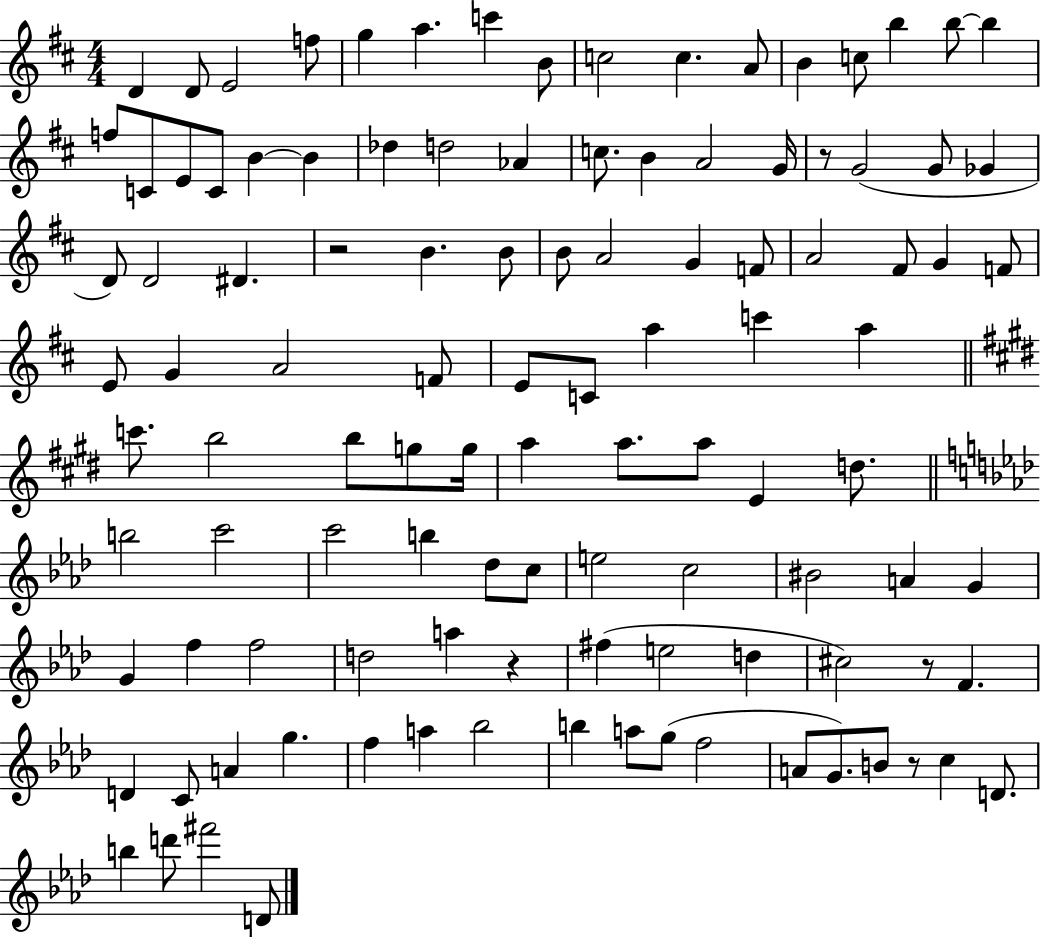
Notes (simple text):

D4/q D4/e E4/h F5/e G5/q A5/q. C6/q B4/e C5/h C5/q. A4/e B4/q C5/e B5/q B5/e B5/q F5/e C4/e E4/e C4/e B4/q B4/q Db5/q D5/h Ab4/q C5/e. B4/q A4/h G4/s R/e G4/h G4/e Gb4/q D4/e D4/h D#4/q. R/h B4/q. B4/e B4/e A4/h G4/q F4/e A4/h F#4/e G4/q F4/e E4/e G4/q A4/h F4/e E4/e C4/e A5/q C6/q A5/q C6/e. B5/h B5/e G5/e G5/s A5/q A5/e. A5/e E4/q D5/e. B5/h C6/h C6/h B5/q Db5/e C5/e E5/h C5/h B#4/h A4/q G4/q G4/q F5/q F5/h D5/h A5/q R/q F#5/q E5/h D5/q C#5/h R/e F4/q. D4/q C4/e A4/q G5/q. F5/q A5/q Bb5/h B5/q A5/e G5/e F5/h A4/e G4/e. B4/e R/e C5/q D4/e. B5/q D6/e F#6/h D4/e